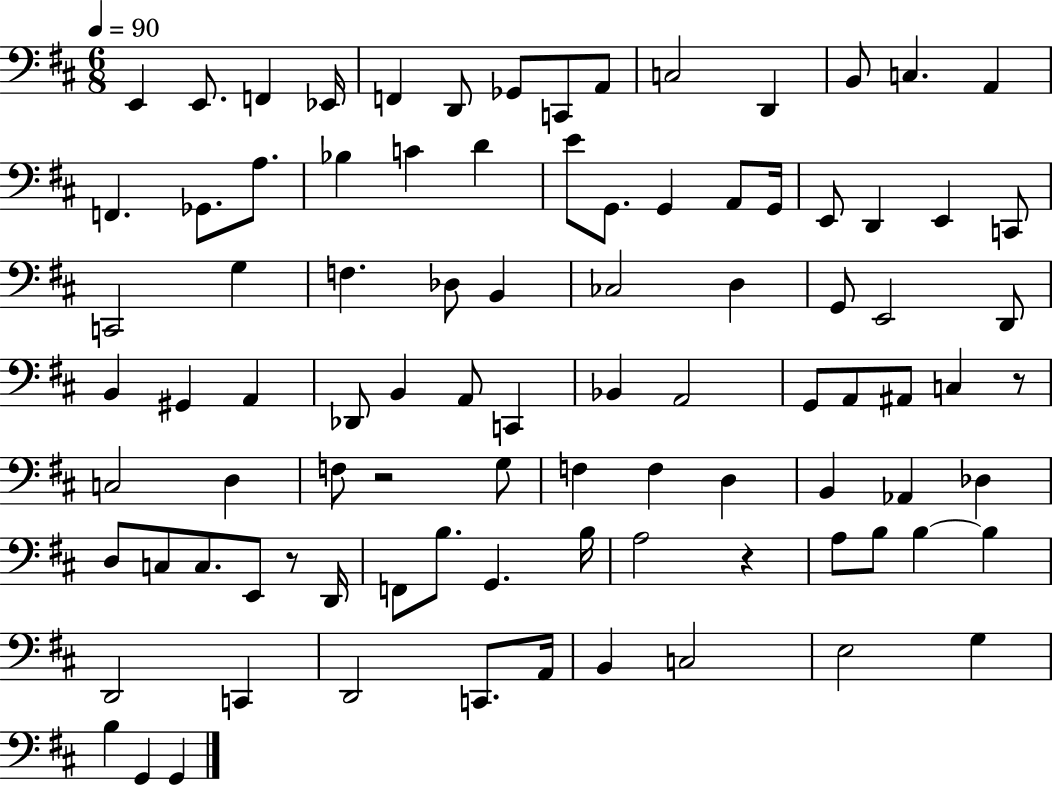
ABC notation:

X:1
T:
M:6/8
L:1/8
Q:1/4=90
K:D clef=bass
E,,2 E,,3/2 =F,,2 _E,,/2 | =F,,2 D,, _G,, =C,, A,, | =C,4 D,,2 | B,, =C,3 A,,2 |
=F,,3 _G,,3/2 A,3/2 | _B,2 =C2 D2 | E G,,3/2 G,,2 A,, G,,/2 | E,, D,,2 E,,2 =C,, |
=C,,4 G,2 | =F,3 _D, B,,2 | _C,4 D,2 | G,, E,,4 D,, |
B,,2 ^G,,2 A,,2 | _D,, B,,2 A,, =C,,2 | _B,,2 A,,4 | G,, A,, ^A,, =C,2 z |
=C,4 D,2 | =F, z4 G, | =F,2 =F,2 D,2 | B,,2 _A,,2 _D,2 |
D, =C, =C,3/2 E,, z D,,/2 | =F,, B,3/2 G,,3 B,/2 | A,4 z2 | A, B, B,2- B,2 |
D,,4 =C,,2 | D,,4 =C,,3/2 A,,/2 | B,,2 =C,4 | E,4 G,2 |
B,2 G,,2 G,,2 |]